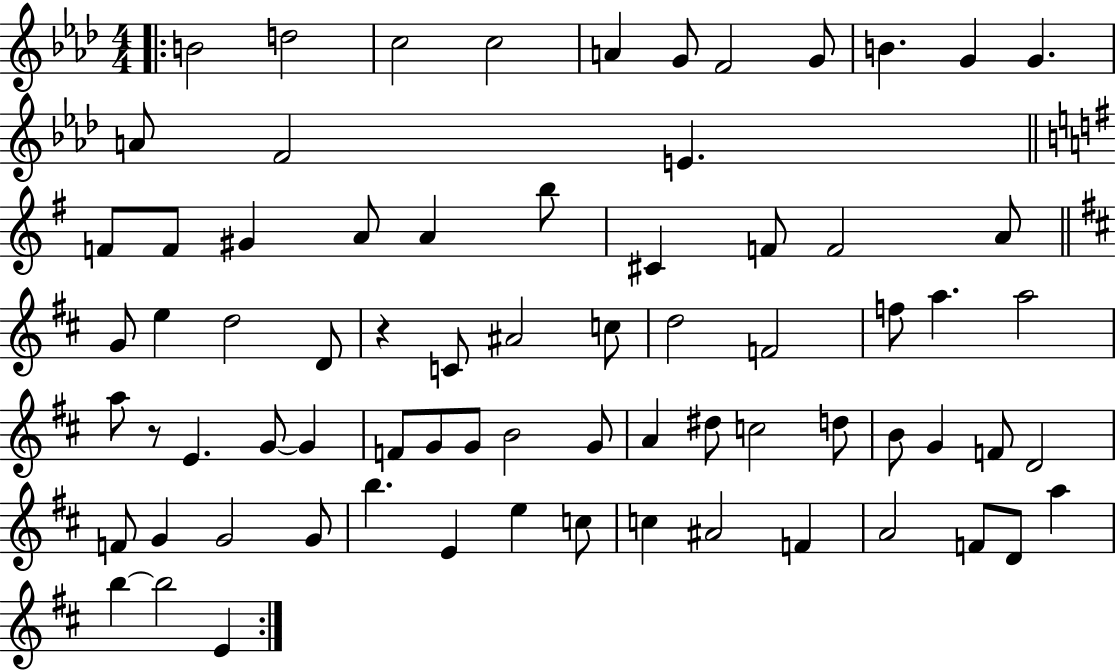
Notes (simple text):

B4/h D5/h C5/h C5/h A4/q G4/e F4/h G4/e B4/q. G4/q G4/q. A4/e F4/h E4/q. F4/e F4/e G#4/q A4/e A4/q B5/e C#4/q F4/e F4/h A4/e G4/e E5/q D5/h D4/e R/q C4/e A#4/h C5/e D5/h F4/h F5/e A5/q. A5/h A5/e R/e E4/q. G4/e G4/q F4/e G4/e G4/e B4/h G4/e A4/q D#5/e C5/h D5/e B4/e G4/q F4/e D4/h F4/e G4/q G4/h G4/e B5/q. E4/q E5/q C5/e C5/q A#4/h F4/q A4/h F4/e D4/e A5/q B5/q B5/h E4/q